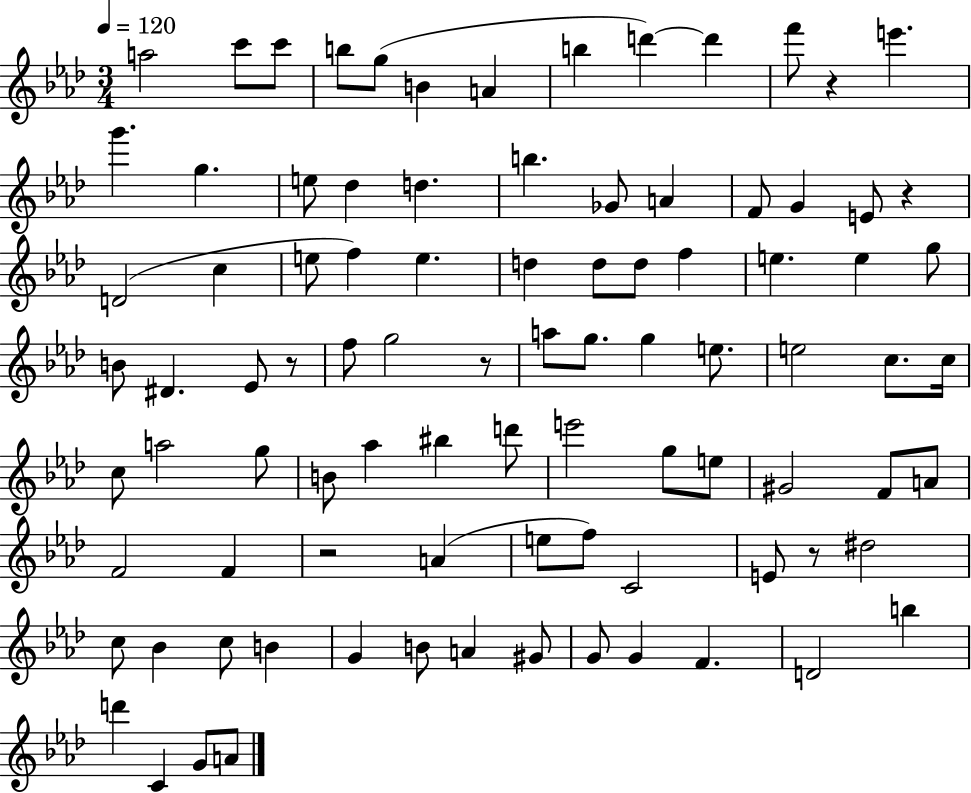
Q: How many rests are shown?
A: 6